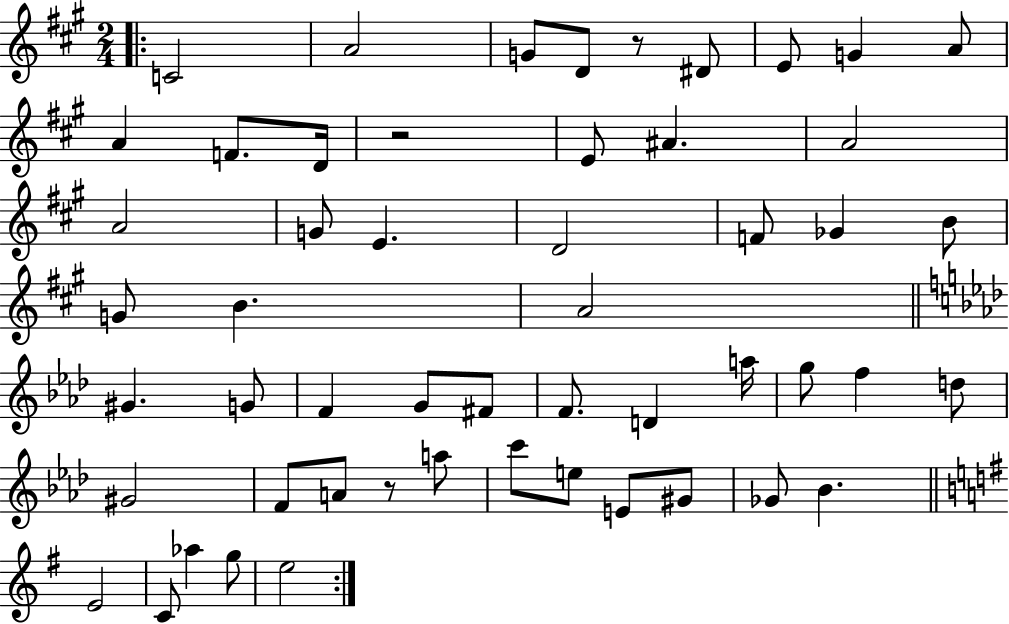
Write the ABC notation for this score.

X:1
T:
M:2/4
L:1/8
K:A
|: =C4 | A4 | =G D z ^D | E =G2 A |
A2 =F3/2 D/2 | z4 | E ^A3 | A4 |
A4 | =G E3 | D4 | =F _G2 B |
=G B3 | A4 ||
K:Fm
^G3 =G | F2 G ^F | F3/2 =D2 =a/2 | g f2 =d |
^G4 | F =A z =a | c' =e =E ^G | _G B3 ||
K:Em
E4 | C _a2 g | e4 :|